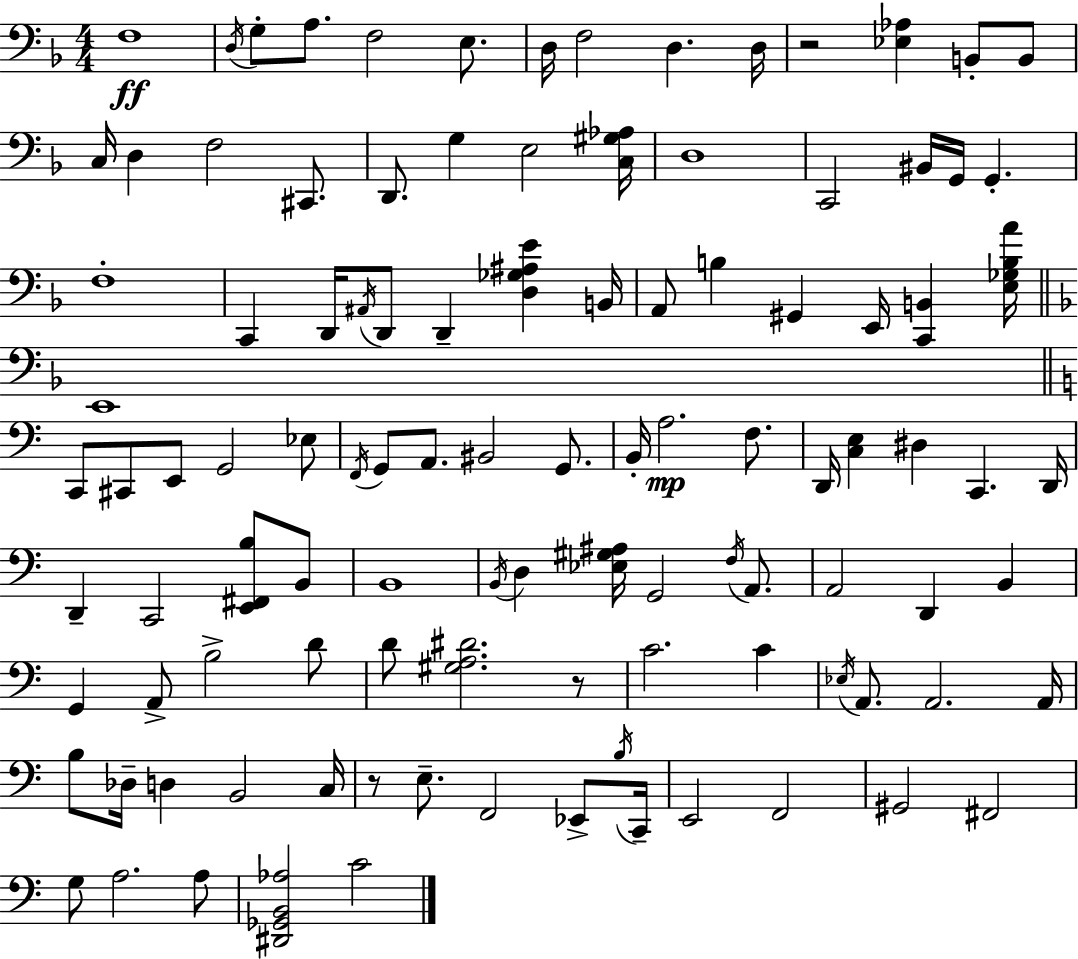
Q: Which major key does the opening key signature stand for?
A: F major